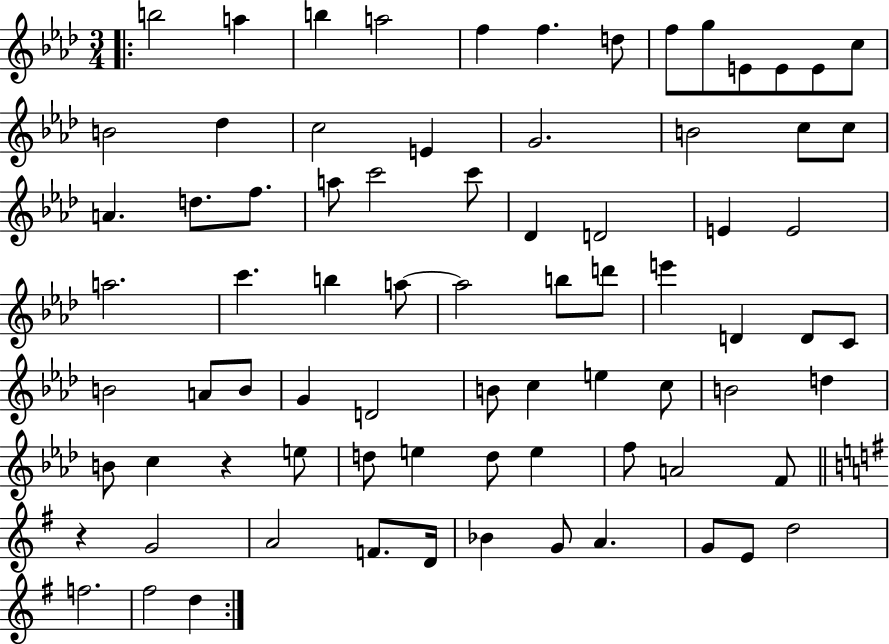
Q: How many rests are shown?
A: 2